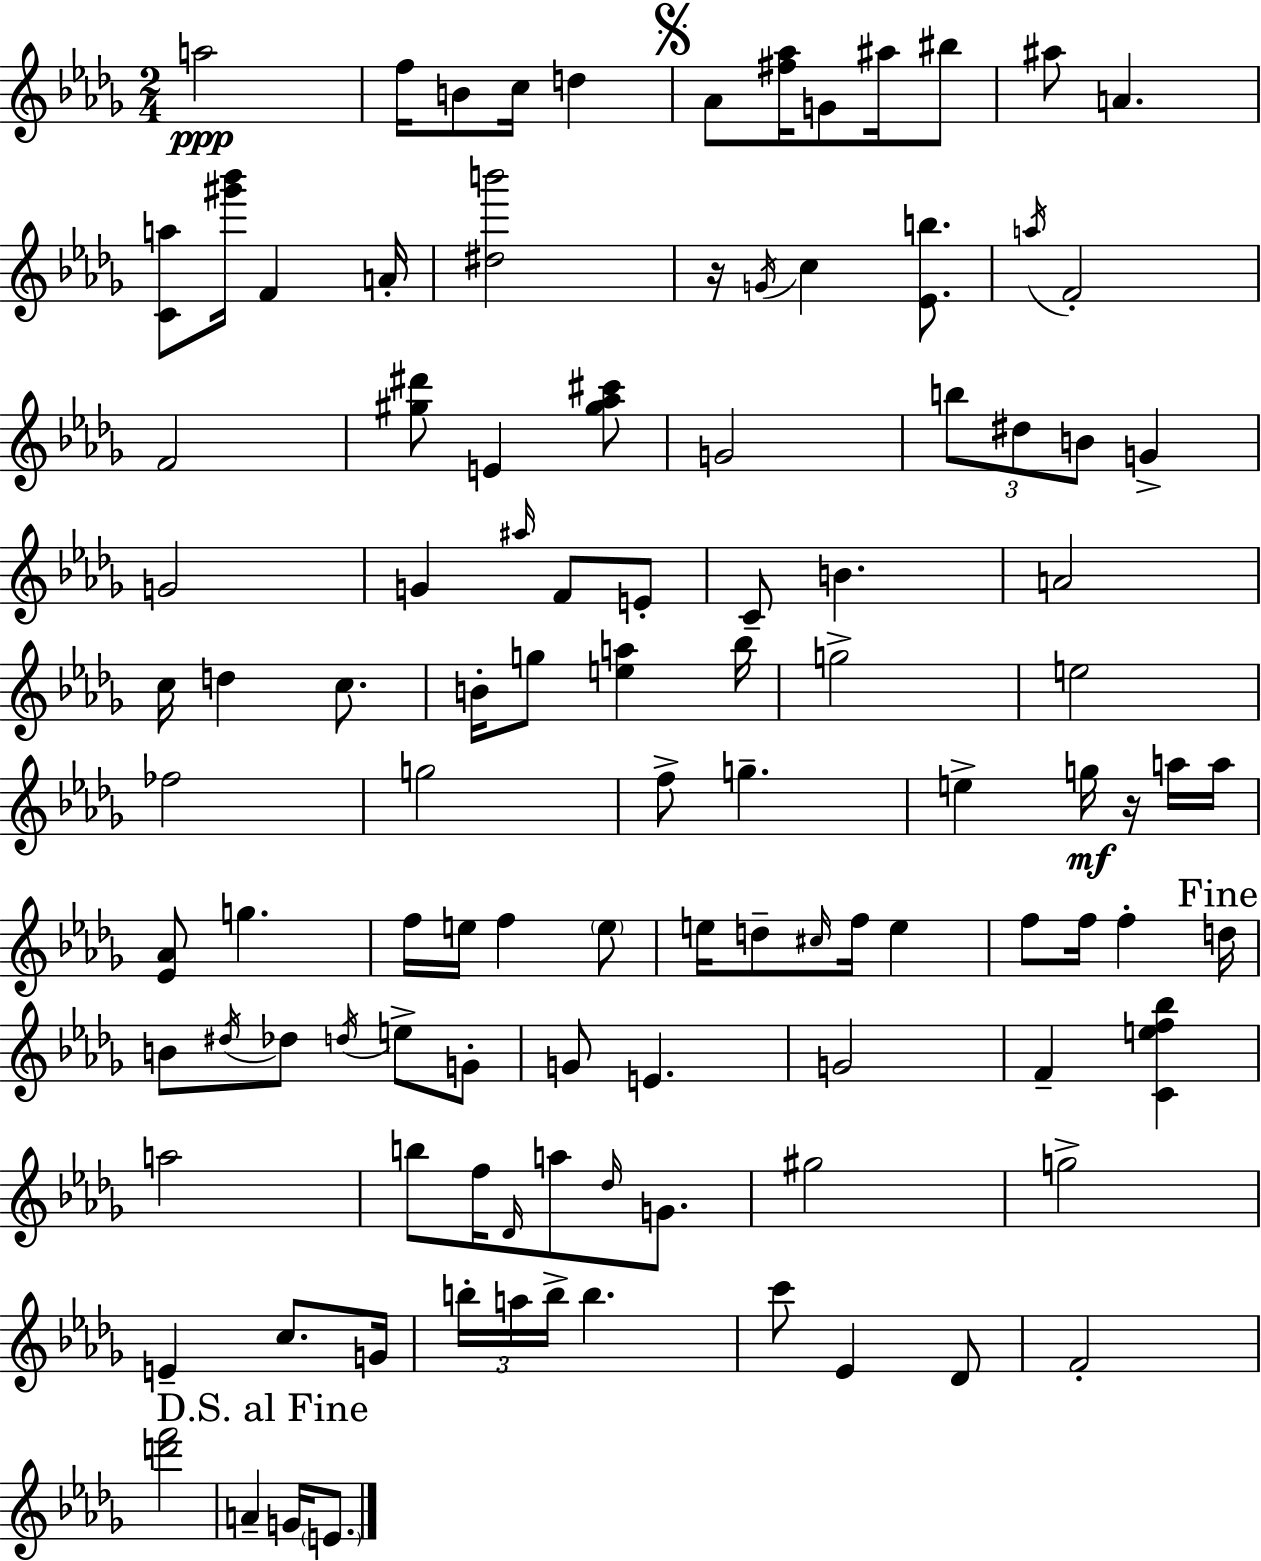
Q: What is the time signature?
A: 2/4